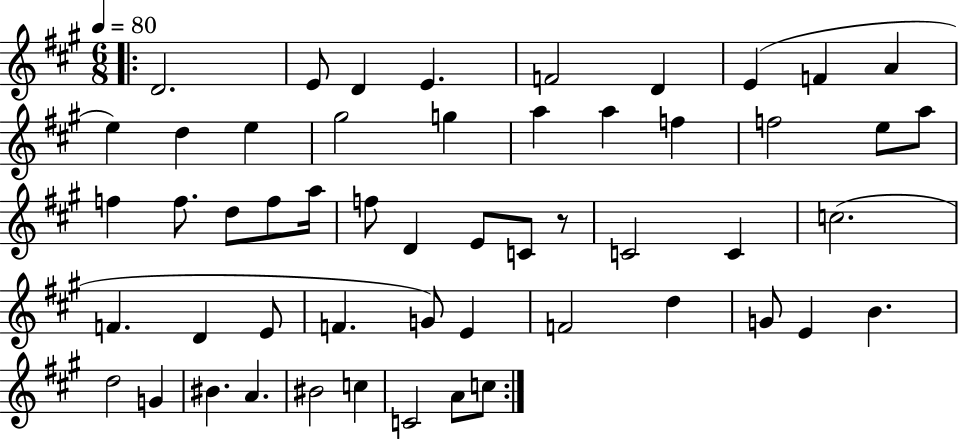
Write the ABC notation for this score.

X:1
T:
M:6/8
L:1/8
Q:1/4=80
K:A
|: D6 | E D2 E3 | =F4 D2 | (E2 =F2 A2 |
e2) d2 e2 | g4 =g2 | a2 a2 =f2 | =f4 e a |
=f2 =f3/2 d =f a/2 | =f D2 E =C z | =C4 =C2 | (=c6 |
=F3 D2 E | =F3 =G) E2 | =F4 d2 | =G E2 B3 |
d4 =G2 | ^B3 A3 | ^B4 =c2 | =C4 A =c :|